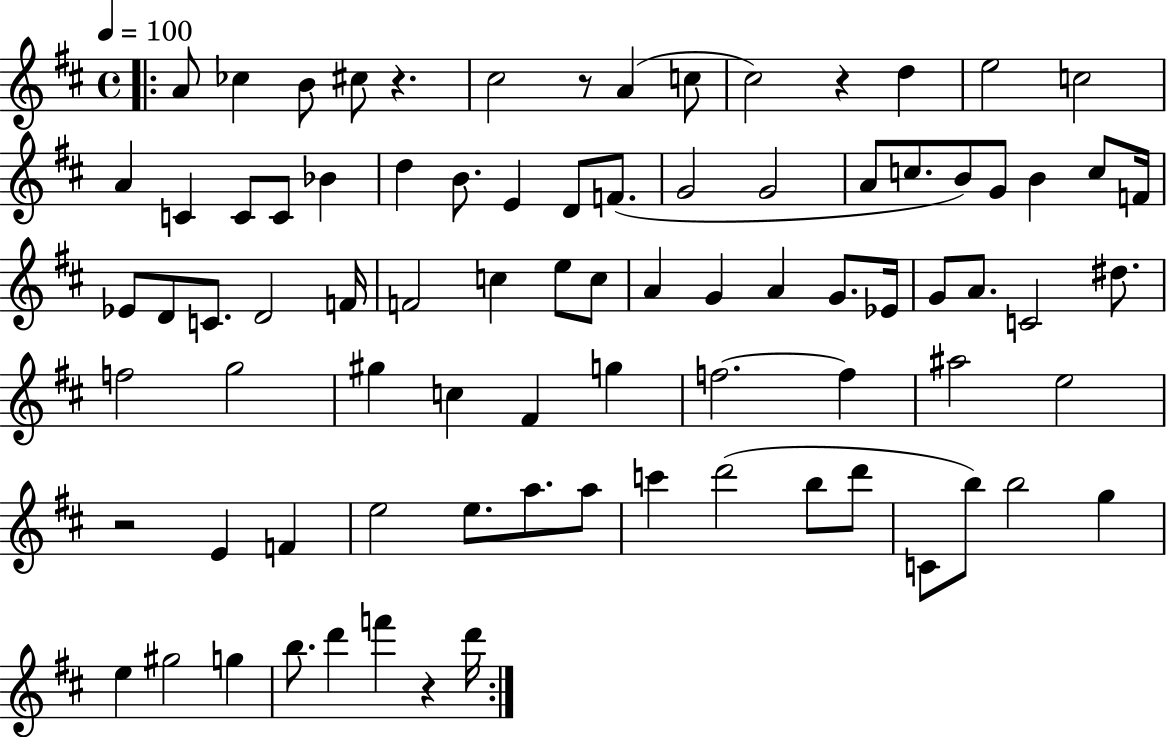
A4/e Cb5/q B4/e C#5/e R/q. C#5/h R/e A4/q C5/e C#5/h R/q D5/q E5/h C5/h A4/q C4/q C4/e C4/e Bb4/q D5/q B4/e. E4/q D4/e F4/e. G4/h G4/h A4/e C5/e. B4/e G4/e B4/q C5/e F4/s Eb4/e D4/e C4/e. D4/h F4/s F4/h C5/q E5/e C5/e A4/q G4/q A4/q G4/e. Eb4/s G4/e A4/e. C4/h D#5/e. F5/h G5/h G#5/q C5/q F#4/q G5/q F5/h. F5/q A#5/h E5/h R/h E4/q F4/q E5/h E5/e. A5/e. A5/e C6/q D6/h B5/e D6/e C4/e B5/e B5/h G5/q E5/q G#5/h G5/q B5/e. D6/q F6/q R/q D6/s